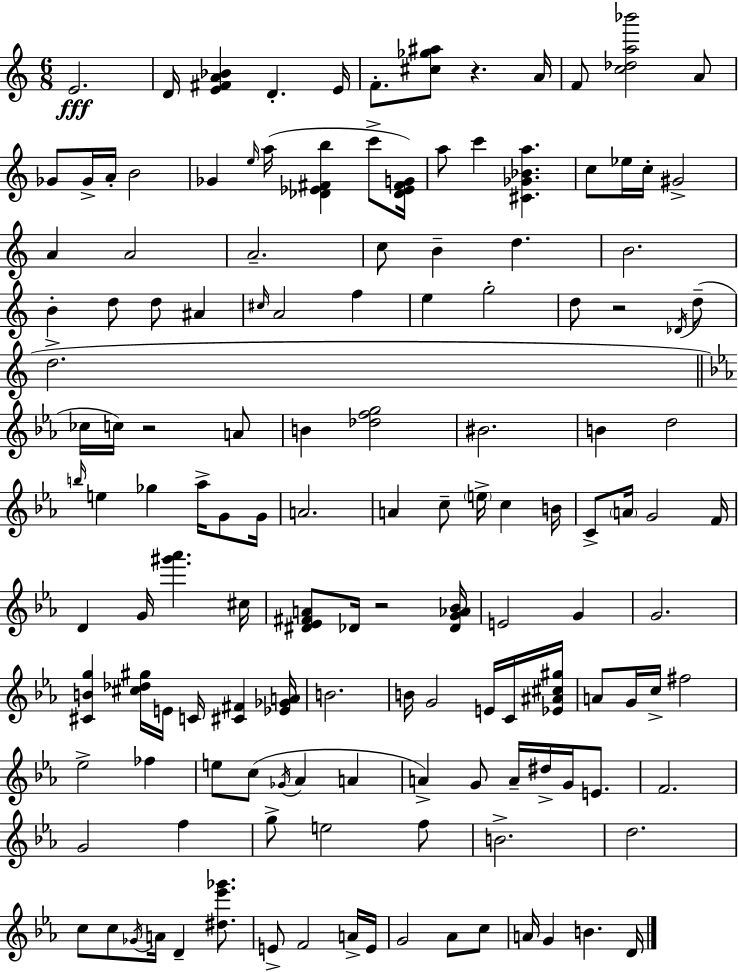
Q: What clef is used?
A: treble